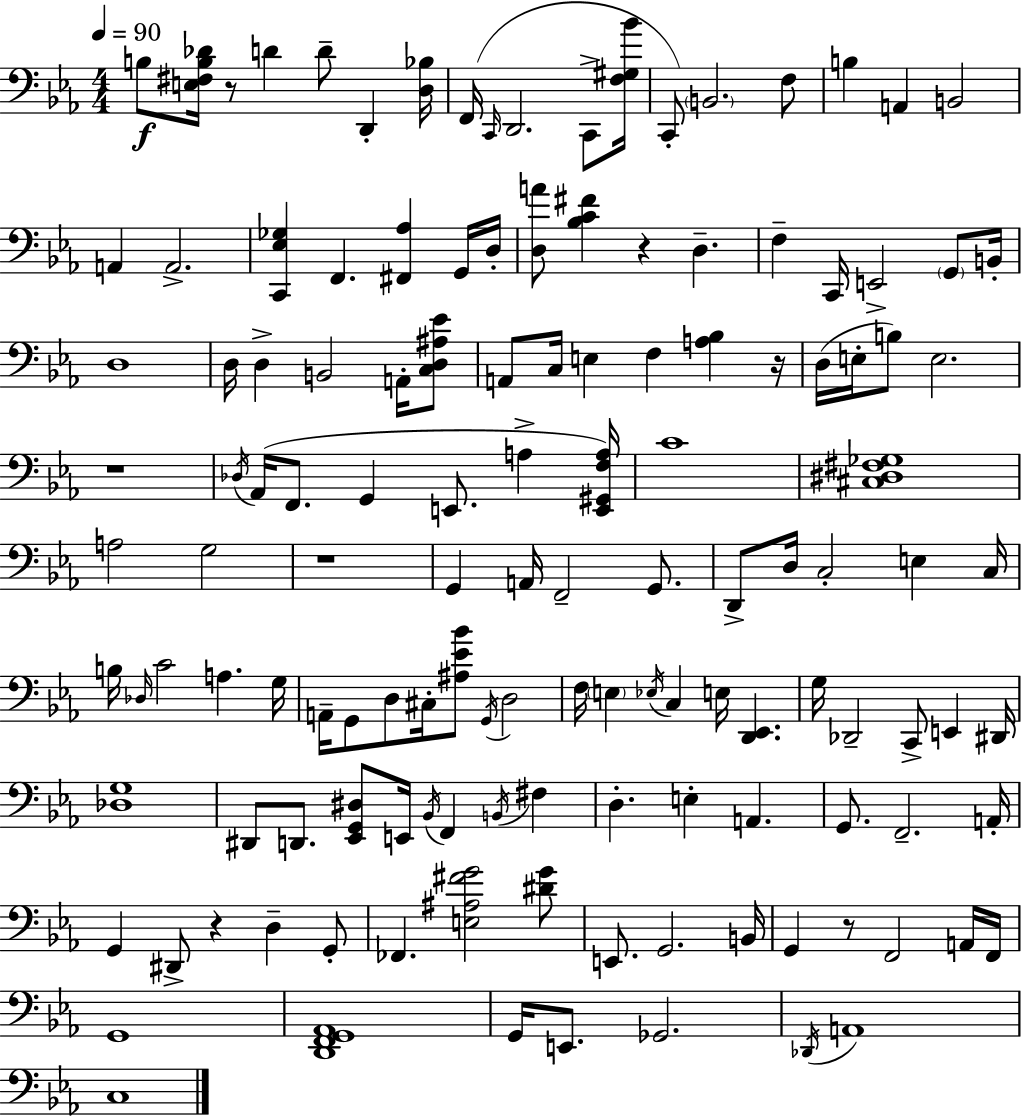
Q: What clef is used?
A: bass